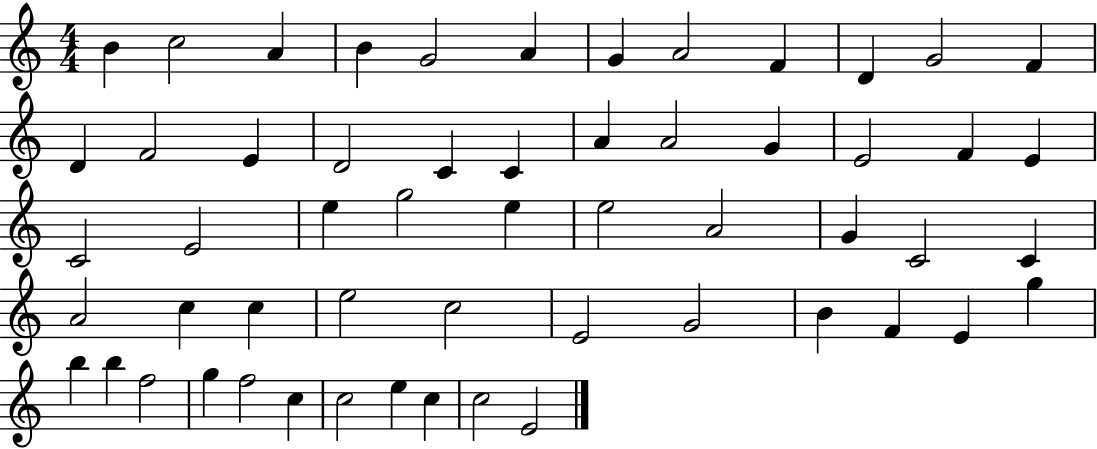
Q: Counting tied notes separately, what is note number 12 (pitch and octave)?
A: F4